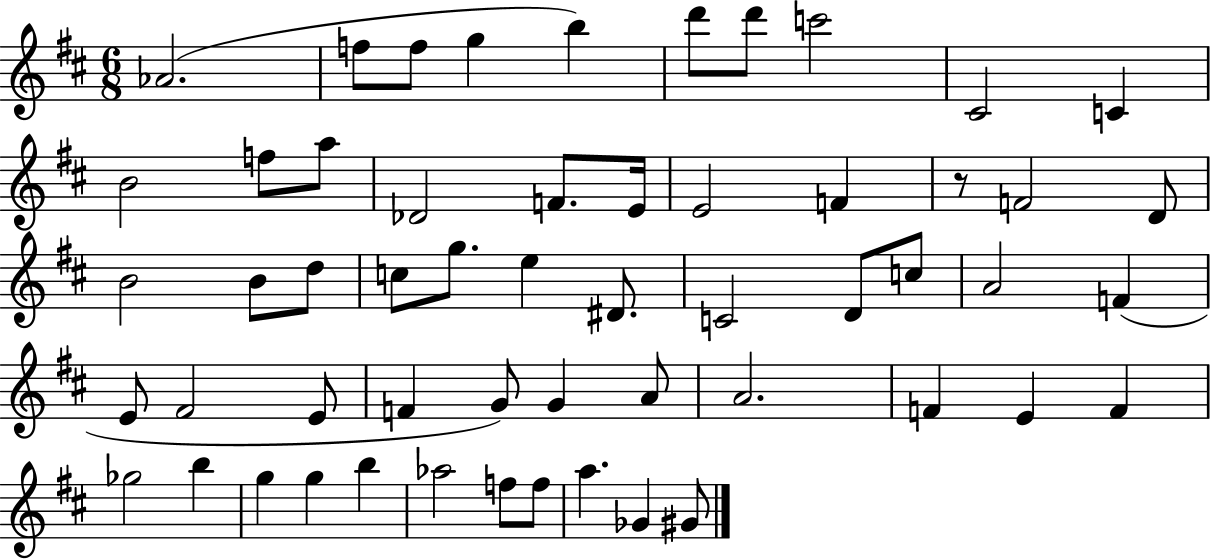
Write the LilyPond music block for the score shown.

{
  \clef treble
  \numericTimeSignature
  \time 6/8
  \key d \major
  aes'2.( | f''8 f''8 g''4 b''4) | d'''8 d'''8 c'''2 | cis'2 c'4 | \break b'2 f''8 a''8 | des'2 f'8. e'16 | e'2 f'4 | r8 f'2 d'8 | \break b'2 b'8 d''8 | c''8 g''8. e''4 dis'8. | c'2 d'8 c''8 | a'2 f'4( | \break e'8 fis'2 e'8 | f'4 g'8) g'4 a'8 | a'2. | f'4 e'4 f'4 | \break ges''2 b''4 | g''4 g''4 b''4 | aes''2 f''8 f''8 | a''4. ges'4 gis'8 | \break \bar "|."
}